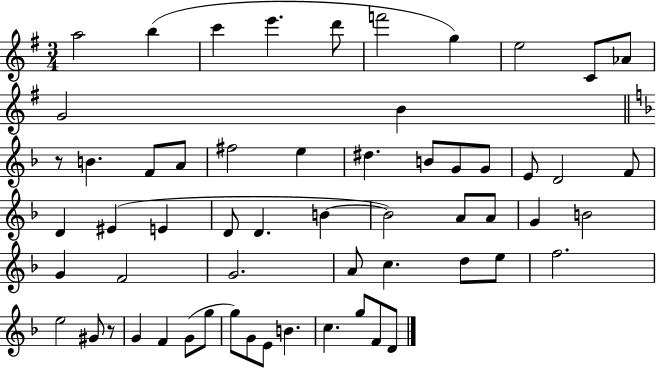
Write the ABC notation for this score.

X:1
T:
M:3/4
L:1/8
K:G
a4 (b2 | c'2 e'3 d' | =f'4 g2) | e4 C _A |
G4 B2 ||
K:Dm
z =B3 F A | ^f4 e2 | ^d3 =B G G | E D4 F |
D2 (^E2 =E2 | D D3 =B2- | =B4) A A | G2 =B4 |
G2 F4 | G6 | A c3 d e | f6 |
e4 ^G z | G2 F2 (G g | g) G E =B3 | c3 g F D |]